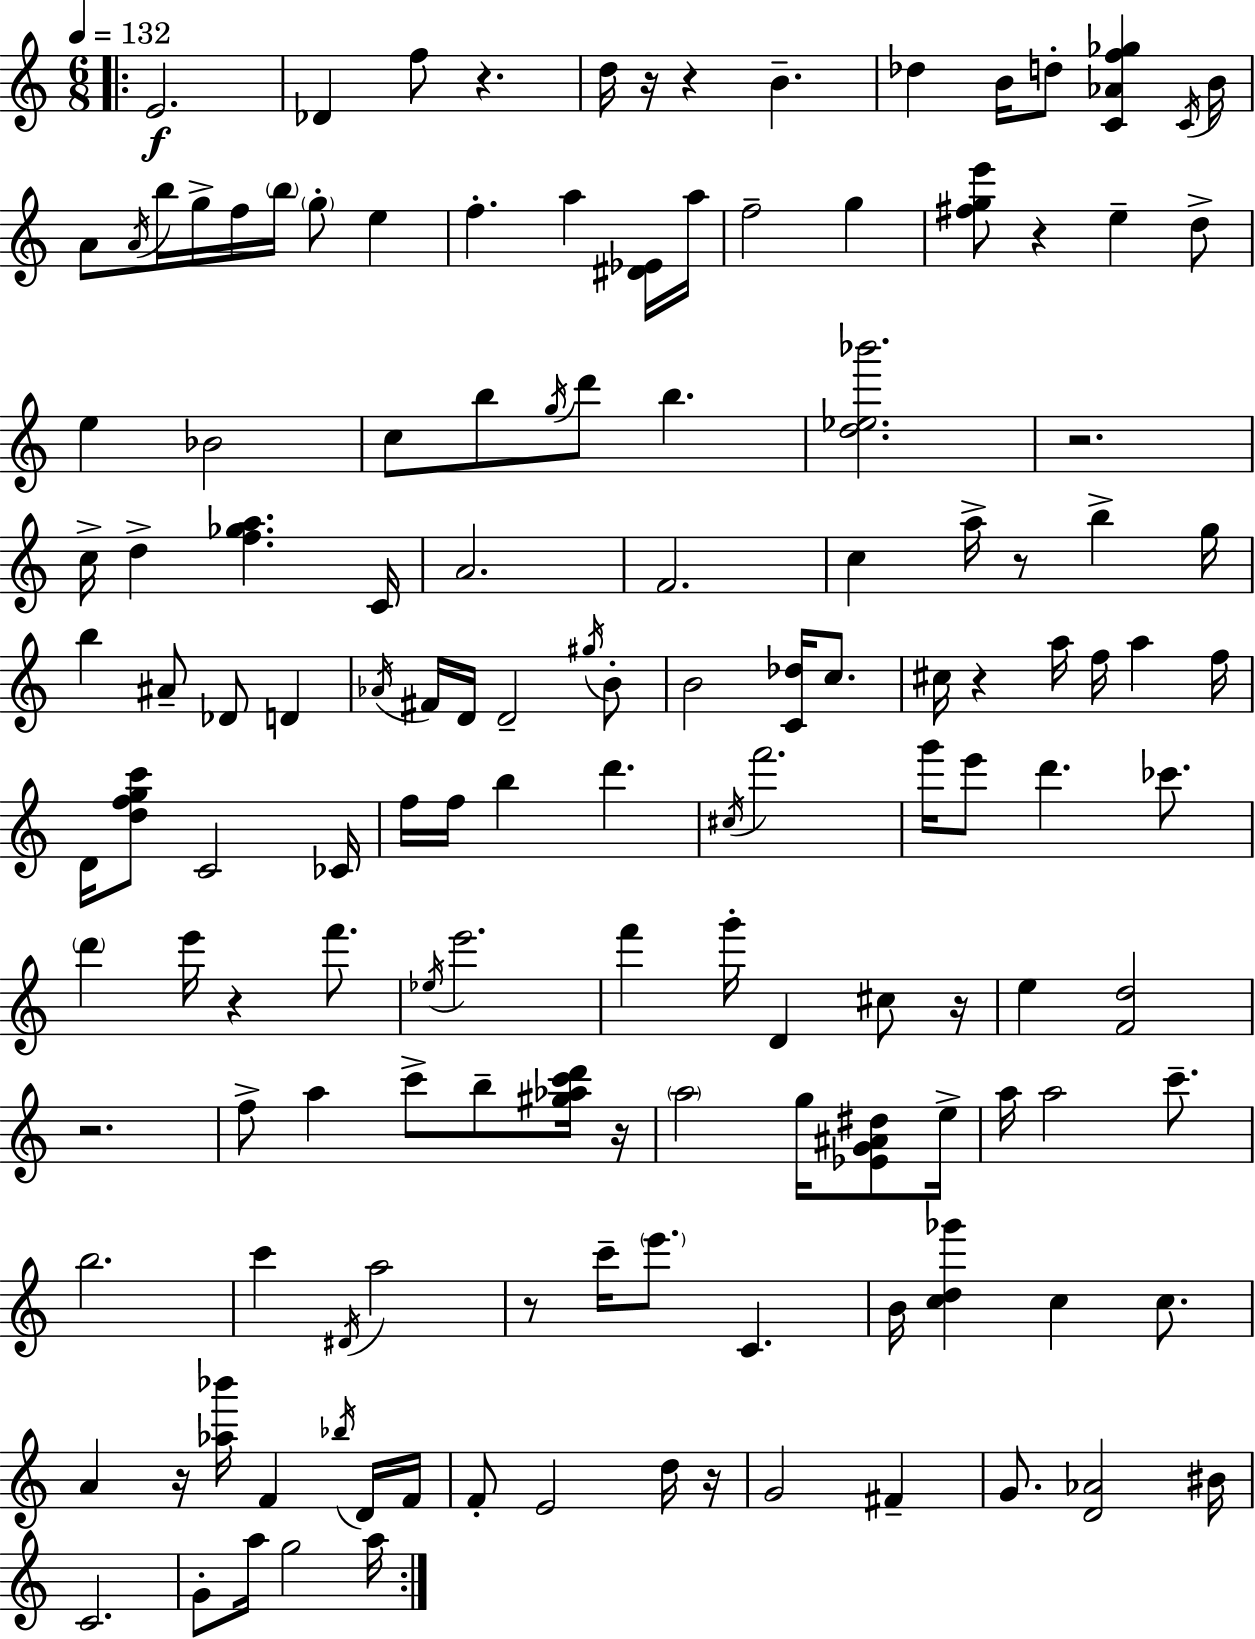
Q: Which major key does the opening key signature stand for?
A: C major